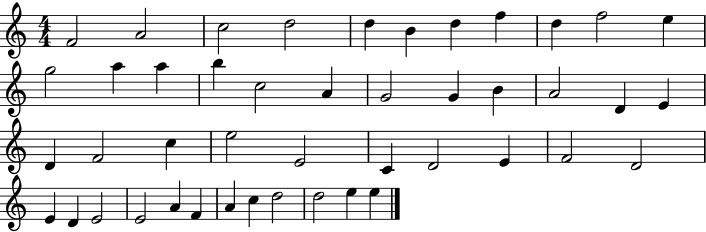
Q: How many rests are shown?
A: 0